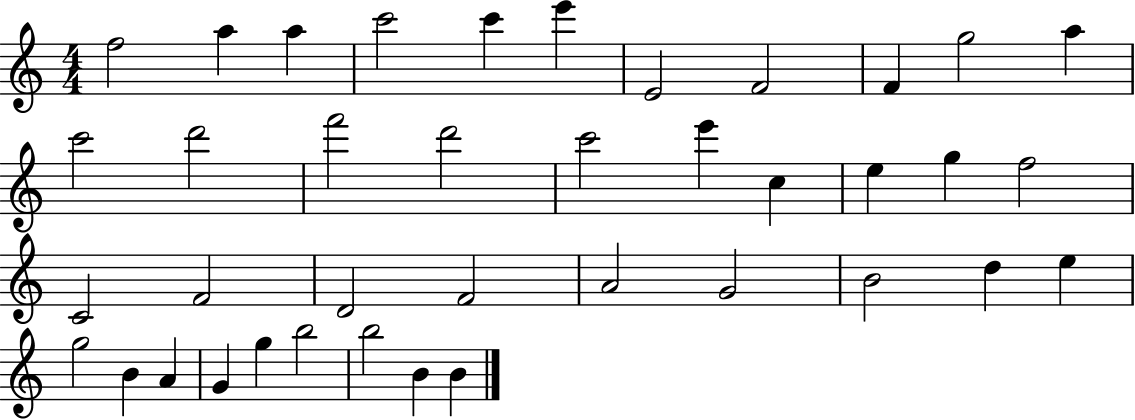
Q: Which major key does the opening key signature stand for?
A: C major